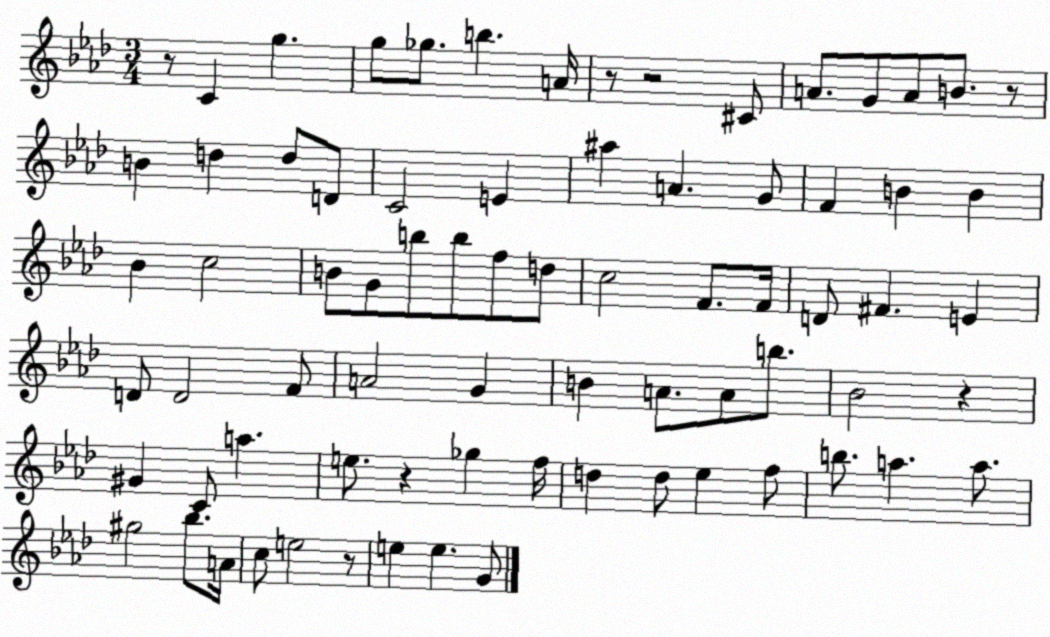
X:1
T:
M:3/4
L:1/8
K:Ab
z C2 g3 | g _g3/2 =b3 =A/2 | z z4 ^C | =A3/2 G =A =B3/2 z |
=B2 =d2 =d =D | C4 =E2 | ^a2 =A3 G | F2 =B2 =B2 |
B2 c4 | =B G =b =b f =d | c4 F3/2 F/2 | =D ^F3 =E2 |
=D =D4 F | =A4 G2 | =B2 =A3/2 =A =b3/2 | B4 z2 |
^G2 C =a3 | =e3/2 z2 _g2 f/2 | =d2 =d e2 f | =b3/2 =a3 =a3/2 |
^g4 b3/2 =A/2 | c =e4 z | =e2 =e3 G |]